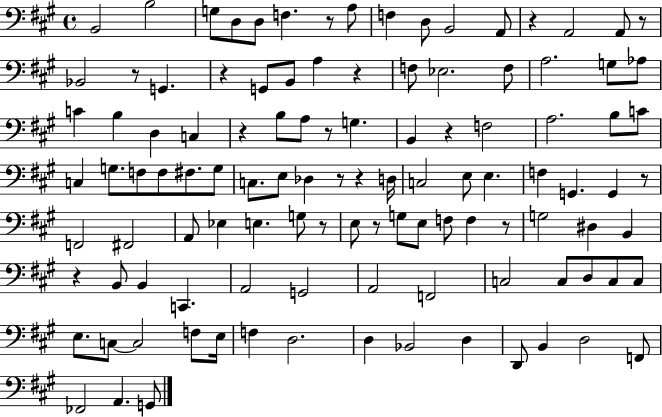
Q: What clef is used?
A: bass